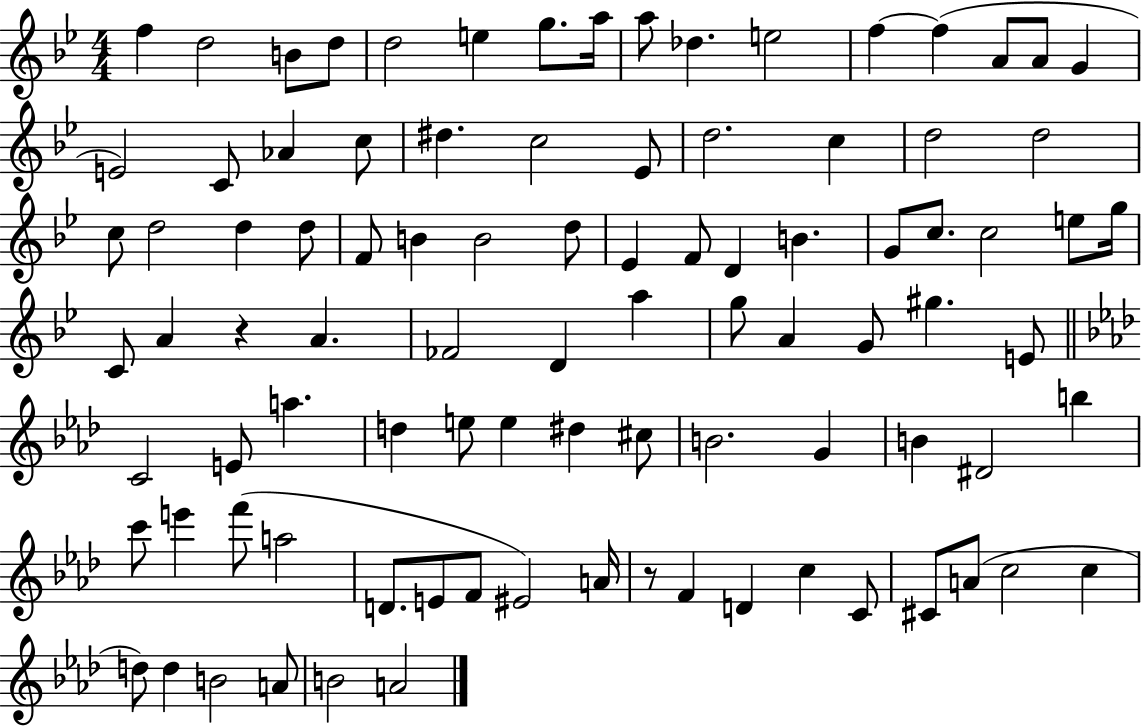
X:1
T:
M:4/4
L:1/8
K:Bb
f2 d4 =B d | d4 =e2 g3/2 a/2 | a _d3 =e4 | f2- (f2 A A G2 |
=E4) C _A2 c | ^d3 c4 E | d6 c2 | d4 d4 |
c d4 d2 d | F =B2 =B4 d | E2 F D2 =B3 | G c3/2 c4 =e g/2 |
C A2 z2 A3 | _F4 D2 a2 | g A2 G ^g3 =E ||
K:Fm
C4 =E =a3 | =d2 =e =e2 ^d2 ^c | =B6 G2 | =B2 ^D4 =b2 |
c' =e'2 (f' =a4 | =D3/2 =E F ^E4) =A/2 | z F2 =D2 c2 C | ^C (=A =c4 =c2 |
=d) =d2 =B4 =A | =B4 =A4 |]